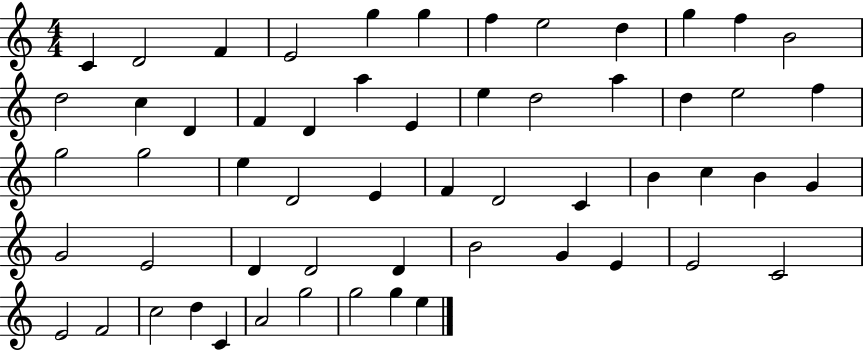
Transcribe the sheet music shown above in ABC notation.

X:1
T:
M:4/4
L:1/8
K:C
C2 D4 F2 | E4 g2 g2 | f2 e4 d2 | g2 f2 B4 |
d4 c2 D2 | F2 D2 a2 E2 | e2 d4 a2 | d2 e4 f2 |
g4 g4 | e2 D4 E2 | F2 D4 C2 | B2 c2 B2 G2 |
G4 E4 | D2 D4 D2 | B4 G2 E2 | E4 C4 |
E4 F4 | c4 d2 C2 | A4 g4 | g4 g2 e2 |]